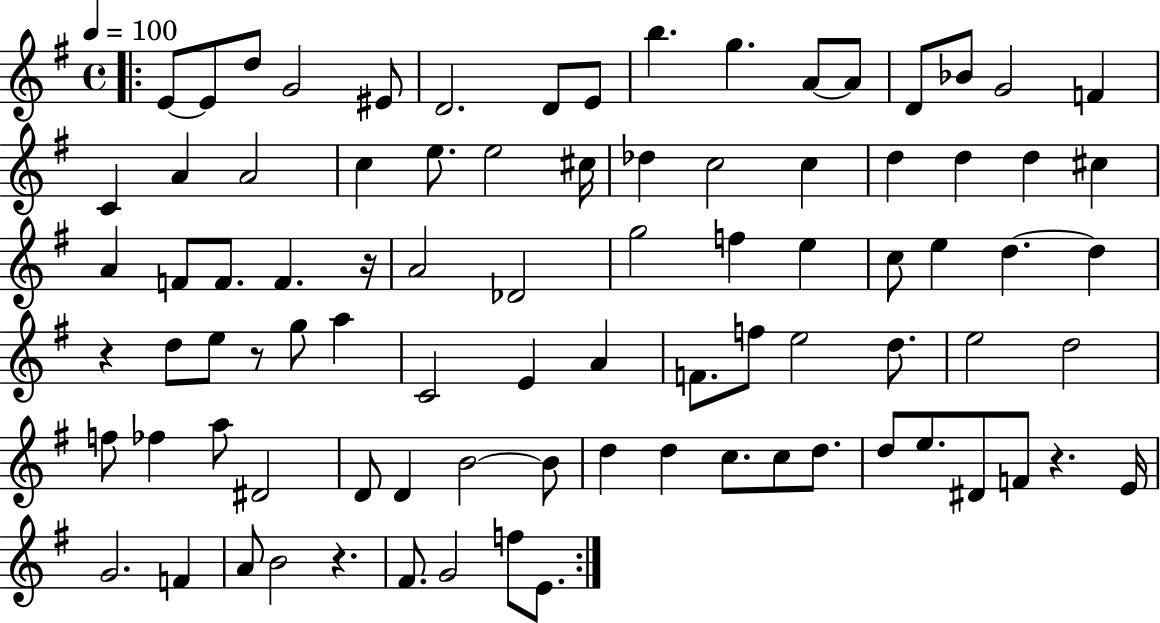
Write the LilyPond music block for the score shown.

{
  \clef treble
  \time 4/4
  \defaultTimeSignature
  \key g \major
  \tempo 4 = 100
  \repeat volta 2 { \bar ".|:" e'8~ e'8 d''8 g'2 eis'8 | d'2. d'8 e'8 | b''4. g''4. a'8~ a'8 | d'8 bes'8 g'2 f'4 | \break c'4 a'4 a'2 | c''4 e''8. e''2 cis''16 | des''4 c''2 c''4 | d''4 d''4 d''4 cis''4 | \break a'4 f'8 f'8. f'4. r16 | a'2 des'2 | g''2 f''4 e''4 | c''8 e''4 d''4.~ d''4 | \break r4 d''8 e''8 r8 g''8 a''4 | c'2 e'4 a'4 | f'8. f''8 e''2 d''8. | e''2 d''2 | \break f''8 fes''4 a''8 dis'2 | d'8 d'4 b'2~ b'8 | d''4 d''4 c''8. c''8 d''8. | d''8 e''8. dis'8 f'8 r4. e'16 | \break g'2. f'4 | a'8 b'2 r4. | fis'8. g'2 f''8 e'8. | }
}